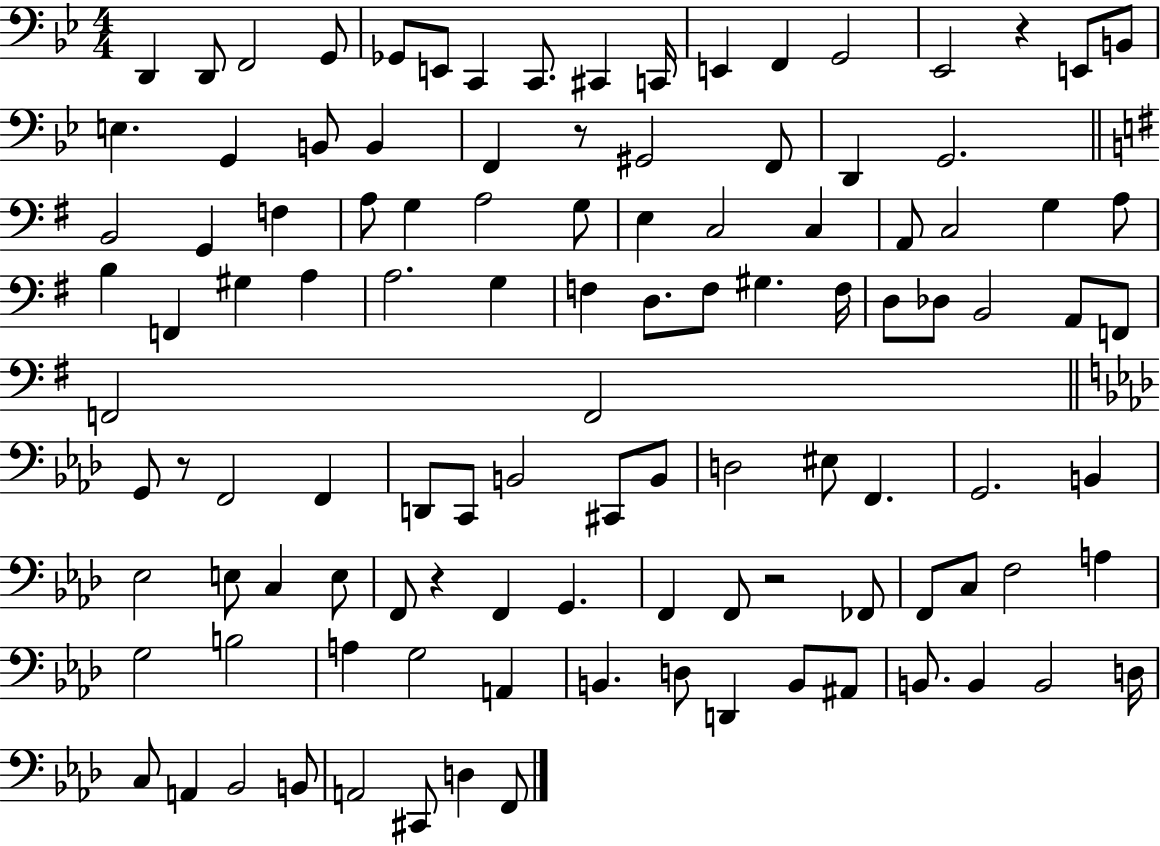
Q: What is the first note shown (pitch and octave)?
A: D2